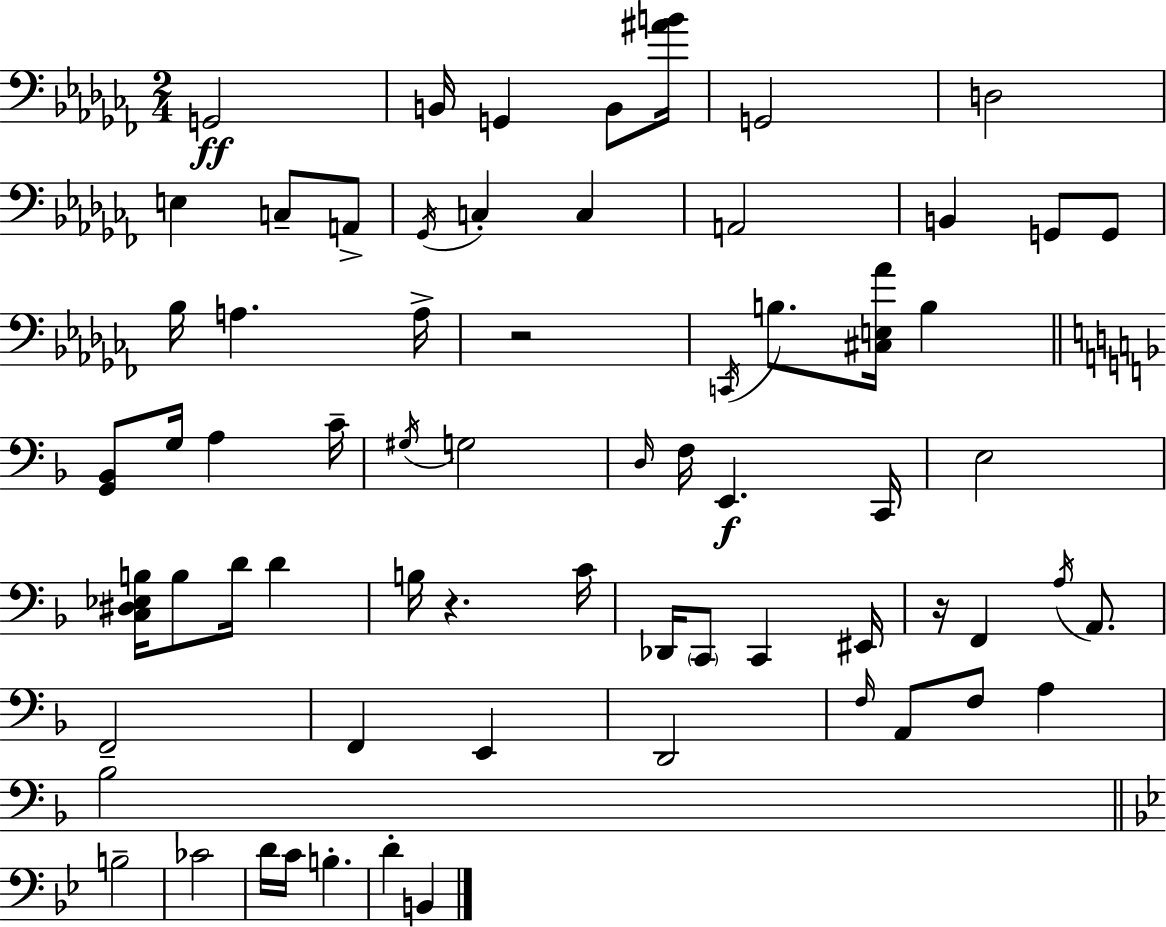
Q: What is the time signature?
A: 2/4